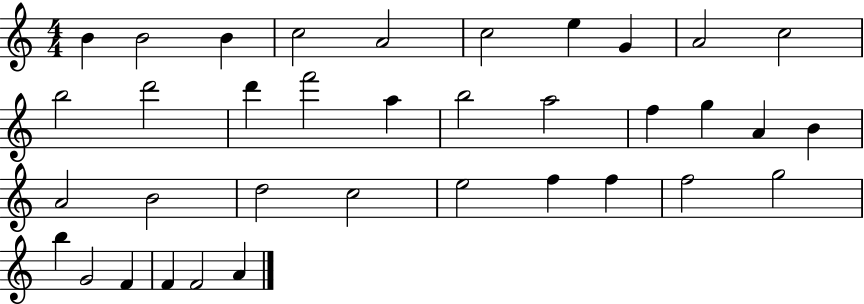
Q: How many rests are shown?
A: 0